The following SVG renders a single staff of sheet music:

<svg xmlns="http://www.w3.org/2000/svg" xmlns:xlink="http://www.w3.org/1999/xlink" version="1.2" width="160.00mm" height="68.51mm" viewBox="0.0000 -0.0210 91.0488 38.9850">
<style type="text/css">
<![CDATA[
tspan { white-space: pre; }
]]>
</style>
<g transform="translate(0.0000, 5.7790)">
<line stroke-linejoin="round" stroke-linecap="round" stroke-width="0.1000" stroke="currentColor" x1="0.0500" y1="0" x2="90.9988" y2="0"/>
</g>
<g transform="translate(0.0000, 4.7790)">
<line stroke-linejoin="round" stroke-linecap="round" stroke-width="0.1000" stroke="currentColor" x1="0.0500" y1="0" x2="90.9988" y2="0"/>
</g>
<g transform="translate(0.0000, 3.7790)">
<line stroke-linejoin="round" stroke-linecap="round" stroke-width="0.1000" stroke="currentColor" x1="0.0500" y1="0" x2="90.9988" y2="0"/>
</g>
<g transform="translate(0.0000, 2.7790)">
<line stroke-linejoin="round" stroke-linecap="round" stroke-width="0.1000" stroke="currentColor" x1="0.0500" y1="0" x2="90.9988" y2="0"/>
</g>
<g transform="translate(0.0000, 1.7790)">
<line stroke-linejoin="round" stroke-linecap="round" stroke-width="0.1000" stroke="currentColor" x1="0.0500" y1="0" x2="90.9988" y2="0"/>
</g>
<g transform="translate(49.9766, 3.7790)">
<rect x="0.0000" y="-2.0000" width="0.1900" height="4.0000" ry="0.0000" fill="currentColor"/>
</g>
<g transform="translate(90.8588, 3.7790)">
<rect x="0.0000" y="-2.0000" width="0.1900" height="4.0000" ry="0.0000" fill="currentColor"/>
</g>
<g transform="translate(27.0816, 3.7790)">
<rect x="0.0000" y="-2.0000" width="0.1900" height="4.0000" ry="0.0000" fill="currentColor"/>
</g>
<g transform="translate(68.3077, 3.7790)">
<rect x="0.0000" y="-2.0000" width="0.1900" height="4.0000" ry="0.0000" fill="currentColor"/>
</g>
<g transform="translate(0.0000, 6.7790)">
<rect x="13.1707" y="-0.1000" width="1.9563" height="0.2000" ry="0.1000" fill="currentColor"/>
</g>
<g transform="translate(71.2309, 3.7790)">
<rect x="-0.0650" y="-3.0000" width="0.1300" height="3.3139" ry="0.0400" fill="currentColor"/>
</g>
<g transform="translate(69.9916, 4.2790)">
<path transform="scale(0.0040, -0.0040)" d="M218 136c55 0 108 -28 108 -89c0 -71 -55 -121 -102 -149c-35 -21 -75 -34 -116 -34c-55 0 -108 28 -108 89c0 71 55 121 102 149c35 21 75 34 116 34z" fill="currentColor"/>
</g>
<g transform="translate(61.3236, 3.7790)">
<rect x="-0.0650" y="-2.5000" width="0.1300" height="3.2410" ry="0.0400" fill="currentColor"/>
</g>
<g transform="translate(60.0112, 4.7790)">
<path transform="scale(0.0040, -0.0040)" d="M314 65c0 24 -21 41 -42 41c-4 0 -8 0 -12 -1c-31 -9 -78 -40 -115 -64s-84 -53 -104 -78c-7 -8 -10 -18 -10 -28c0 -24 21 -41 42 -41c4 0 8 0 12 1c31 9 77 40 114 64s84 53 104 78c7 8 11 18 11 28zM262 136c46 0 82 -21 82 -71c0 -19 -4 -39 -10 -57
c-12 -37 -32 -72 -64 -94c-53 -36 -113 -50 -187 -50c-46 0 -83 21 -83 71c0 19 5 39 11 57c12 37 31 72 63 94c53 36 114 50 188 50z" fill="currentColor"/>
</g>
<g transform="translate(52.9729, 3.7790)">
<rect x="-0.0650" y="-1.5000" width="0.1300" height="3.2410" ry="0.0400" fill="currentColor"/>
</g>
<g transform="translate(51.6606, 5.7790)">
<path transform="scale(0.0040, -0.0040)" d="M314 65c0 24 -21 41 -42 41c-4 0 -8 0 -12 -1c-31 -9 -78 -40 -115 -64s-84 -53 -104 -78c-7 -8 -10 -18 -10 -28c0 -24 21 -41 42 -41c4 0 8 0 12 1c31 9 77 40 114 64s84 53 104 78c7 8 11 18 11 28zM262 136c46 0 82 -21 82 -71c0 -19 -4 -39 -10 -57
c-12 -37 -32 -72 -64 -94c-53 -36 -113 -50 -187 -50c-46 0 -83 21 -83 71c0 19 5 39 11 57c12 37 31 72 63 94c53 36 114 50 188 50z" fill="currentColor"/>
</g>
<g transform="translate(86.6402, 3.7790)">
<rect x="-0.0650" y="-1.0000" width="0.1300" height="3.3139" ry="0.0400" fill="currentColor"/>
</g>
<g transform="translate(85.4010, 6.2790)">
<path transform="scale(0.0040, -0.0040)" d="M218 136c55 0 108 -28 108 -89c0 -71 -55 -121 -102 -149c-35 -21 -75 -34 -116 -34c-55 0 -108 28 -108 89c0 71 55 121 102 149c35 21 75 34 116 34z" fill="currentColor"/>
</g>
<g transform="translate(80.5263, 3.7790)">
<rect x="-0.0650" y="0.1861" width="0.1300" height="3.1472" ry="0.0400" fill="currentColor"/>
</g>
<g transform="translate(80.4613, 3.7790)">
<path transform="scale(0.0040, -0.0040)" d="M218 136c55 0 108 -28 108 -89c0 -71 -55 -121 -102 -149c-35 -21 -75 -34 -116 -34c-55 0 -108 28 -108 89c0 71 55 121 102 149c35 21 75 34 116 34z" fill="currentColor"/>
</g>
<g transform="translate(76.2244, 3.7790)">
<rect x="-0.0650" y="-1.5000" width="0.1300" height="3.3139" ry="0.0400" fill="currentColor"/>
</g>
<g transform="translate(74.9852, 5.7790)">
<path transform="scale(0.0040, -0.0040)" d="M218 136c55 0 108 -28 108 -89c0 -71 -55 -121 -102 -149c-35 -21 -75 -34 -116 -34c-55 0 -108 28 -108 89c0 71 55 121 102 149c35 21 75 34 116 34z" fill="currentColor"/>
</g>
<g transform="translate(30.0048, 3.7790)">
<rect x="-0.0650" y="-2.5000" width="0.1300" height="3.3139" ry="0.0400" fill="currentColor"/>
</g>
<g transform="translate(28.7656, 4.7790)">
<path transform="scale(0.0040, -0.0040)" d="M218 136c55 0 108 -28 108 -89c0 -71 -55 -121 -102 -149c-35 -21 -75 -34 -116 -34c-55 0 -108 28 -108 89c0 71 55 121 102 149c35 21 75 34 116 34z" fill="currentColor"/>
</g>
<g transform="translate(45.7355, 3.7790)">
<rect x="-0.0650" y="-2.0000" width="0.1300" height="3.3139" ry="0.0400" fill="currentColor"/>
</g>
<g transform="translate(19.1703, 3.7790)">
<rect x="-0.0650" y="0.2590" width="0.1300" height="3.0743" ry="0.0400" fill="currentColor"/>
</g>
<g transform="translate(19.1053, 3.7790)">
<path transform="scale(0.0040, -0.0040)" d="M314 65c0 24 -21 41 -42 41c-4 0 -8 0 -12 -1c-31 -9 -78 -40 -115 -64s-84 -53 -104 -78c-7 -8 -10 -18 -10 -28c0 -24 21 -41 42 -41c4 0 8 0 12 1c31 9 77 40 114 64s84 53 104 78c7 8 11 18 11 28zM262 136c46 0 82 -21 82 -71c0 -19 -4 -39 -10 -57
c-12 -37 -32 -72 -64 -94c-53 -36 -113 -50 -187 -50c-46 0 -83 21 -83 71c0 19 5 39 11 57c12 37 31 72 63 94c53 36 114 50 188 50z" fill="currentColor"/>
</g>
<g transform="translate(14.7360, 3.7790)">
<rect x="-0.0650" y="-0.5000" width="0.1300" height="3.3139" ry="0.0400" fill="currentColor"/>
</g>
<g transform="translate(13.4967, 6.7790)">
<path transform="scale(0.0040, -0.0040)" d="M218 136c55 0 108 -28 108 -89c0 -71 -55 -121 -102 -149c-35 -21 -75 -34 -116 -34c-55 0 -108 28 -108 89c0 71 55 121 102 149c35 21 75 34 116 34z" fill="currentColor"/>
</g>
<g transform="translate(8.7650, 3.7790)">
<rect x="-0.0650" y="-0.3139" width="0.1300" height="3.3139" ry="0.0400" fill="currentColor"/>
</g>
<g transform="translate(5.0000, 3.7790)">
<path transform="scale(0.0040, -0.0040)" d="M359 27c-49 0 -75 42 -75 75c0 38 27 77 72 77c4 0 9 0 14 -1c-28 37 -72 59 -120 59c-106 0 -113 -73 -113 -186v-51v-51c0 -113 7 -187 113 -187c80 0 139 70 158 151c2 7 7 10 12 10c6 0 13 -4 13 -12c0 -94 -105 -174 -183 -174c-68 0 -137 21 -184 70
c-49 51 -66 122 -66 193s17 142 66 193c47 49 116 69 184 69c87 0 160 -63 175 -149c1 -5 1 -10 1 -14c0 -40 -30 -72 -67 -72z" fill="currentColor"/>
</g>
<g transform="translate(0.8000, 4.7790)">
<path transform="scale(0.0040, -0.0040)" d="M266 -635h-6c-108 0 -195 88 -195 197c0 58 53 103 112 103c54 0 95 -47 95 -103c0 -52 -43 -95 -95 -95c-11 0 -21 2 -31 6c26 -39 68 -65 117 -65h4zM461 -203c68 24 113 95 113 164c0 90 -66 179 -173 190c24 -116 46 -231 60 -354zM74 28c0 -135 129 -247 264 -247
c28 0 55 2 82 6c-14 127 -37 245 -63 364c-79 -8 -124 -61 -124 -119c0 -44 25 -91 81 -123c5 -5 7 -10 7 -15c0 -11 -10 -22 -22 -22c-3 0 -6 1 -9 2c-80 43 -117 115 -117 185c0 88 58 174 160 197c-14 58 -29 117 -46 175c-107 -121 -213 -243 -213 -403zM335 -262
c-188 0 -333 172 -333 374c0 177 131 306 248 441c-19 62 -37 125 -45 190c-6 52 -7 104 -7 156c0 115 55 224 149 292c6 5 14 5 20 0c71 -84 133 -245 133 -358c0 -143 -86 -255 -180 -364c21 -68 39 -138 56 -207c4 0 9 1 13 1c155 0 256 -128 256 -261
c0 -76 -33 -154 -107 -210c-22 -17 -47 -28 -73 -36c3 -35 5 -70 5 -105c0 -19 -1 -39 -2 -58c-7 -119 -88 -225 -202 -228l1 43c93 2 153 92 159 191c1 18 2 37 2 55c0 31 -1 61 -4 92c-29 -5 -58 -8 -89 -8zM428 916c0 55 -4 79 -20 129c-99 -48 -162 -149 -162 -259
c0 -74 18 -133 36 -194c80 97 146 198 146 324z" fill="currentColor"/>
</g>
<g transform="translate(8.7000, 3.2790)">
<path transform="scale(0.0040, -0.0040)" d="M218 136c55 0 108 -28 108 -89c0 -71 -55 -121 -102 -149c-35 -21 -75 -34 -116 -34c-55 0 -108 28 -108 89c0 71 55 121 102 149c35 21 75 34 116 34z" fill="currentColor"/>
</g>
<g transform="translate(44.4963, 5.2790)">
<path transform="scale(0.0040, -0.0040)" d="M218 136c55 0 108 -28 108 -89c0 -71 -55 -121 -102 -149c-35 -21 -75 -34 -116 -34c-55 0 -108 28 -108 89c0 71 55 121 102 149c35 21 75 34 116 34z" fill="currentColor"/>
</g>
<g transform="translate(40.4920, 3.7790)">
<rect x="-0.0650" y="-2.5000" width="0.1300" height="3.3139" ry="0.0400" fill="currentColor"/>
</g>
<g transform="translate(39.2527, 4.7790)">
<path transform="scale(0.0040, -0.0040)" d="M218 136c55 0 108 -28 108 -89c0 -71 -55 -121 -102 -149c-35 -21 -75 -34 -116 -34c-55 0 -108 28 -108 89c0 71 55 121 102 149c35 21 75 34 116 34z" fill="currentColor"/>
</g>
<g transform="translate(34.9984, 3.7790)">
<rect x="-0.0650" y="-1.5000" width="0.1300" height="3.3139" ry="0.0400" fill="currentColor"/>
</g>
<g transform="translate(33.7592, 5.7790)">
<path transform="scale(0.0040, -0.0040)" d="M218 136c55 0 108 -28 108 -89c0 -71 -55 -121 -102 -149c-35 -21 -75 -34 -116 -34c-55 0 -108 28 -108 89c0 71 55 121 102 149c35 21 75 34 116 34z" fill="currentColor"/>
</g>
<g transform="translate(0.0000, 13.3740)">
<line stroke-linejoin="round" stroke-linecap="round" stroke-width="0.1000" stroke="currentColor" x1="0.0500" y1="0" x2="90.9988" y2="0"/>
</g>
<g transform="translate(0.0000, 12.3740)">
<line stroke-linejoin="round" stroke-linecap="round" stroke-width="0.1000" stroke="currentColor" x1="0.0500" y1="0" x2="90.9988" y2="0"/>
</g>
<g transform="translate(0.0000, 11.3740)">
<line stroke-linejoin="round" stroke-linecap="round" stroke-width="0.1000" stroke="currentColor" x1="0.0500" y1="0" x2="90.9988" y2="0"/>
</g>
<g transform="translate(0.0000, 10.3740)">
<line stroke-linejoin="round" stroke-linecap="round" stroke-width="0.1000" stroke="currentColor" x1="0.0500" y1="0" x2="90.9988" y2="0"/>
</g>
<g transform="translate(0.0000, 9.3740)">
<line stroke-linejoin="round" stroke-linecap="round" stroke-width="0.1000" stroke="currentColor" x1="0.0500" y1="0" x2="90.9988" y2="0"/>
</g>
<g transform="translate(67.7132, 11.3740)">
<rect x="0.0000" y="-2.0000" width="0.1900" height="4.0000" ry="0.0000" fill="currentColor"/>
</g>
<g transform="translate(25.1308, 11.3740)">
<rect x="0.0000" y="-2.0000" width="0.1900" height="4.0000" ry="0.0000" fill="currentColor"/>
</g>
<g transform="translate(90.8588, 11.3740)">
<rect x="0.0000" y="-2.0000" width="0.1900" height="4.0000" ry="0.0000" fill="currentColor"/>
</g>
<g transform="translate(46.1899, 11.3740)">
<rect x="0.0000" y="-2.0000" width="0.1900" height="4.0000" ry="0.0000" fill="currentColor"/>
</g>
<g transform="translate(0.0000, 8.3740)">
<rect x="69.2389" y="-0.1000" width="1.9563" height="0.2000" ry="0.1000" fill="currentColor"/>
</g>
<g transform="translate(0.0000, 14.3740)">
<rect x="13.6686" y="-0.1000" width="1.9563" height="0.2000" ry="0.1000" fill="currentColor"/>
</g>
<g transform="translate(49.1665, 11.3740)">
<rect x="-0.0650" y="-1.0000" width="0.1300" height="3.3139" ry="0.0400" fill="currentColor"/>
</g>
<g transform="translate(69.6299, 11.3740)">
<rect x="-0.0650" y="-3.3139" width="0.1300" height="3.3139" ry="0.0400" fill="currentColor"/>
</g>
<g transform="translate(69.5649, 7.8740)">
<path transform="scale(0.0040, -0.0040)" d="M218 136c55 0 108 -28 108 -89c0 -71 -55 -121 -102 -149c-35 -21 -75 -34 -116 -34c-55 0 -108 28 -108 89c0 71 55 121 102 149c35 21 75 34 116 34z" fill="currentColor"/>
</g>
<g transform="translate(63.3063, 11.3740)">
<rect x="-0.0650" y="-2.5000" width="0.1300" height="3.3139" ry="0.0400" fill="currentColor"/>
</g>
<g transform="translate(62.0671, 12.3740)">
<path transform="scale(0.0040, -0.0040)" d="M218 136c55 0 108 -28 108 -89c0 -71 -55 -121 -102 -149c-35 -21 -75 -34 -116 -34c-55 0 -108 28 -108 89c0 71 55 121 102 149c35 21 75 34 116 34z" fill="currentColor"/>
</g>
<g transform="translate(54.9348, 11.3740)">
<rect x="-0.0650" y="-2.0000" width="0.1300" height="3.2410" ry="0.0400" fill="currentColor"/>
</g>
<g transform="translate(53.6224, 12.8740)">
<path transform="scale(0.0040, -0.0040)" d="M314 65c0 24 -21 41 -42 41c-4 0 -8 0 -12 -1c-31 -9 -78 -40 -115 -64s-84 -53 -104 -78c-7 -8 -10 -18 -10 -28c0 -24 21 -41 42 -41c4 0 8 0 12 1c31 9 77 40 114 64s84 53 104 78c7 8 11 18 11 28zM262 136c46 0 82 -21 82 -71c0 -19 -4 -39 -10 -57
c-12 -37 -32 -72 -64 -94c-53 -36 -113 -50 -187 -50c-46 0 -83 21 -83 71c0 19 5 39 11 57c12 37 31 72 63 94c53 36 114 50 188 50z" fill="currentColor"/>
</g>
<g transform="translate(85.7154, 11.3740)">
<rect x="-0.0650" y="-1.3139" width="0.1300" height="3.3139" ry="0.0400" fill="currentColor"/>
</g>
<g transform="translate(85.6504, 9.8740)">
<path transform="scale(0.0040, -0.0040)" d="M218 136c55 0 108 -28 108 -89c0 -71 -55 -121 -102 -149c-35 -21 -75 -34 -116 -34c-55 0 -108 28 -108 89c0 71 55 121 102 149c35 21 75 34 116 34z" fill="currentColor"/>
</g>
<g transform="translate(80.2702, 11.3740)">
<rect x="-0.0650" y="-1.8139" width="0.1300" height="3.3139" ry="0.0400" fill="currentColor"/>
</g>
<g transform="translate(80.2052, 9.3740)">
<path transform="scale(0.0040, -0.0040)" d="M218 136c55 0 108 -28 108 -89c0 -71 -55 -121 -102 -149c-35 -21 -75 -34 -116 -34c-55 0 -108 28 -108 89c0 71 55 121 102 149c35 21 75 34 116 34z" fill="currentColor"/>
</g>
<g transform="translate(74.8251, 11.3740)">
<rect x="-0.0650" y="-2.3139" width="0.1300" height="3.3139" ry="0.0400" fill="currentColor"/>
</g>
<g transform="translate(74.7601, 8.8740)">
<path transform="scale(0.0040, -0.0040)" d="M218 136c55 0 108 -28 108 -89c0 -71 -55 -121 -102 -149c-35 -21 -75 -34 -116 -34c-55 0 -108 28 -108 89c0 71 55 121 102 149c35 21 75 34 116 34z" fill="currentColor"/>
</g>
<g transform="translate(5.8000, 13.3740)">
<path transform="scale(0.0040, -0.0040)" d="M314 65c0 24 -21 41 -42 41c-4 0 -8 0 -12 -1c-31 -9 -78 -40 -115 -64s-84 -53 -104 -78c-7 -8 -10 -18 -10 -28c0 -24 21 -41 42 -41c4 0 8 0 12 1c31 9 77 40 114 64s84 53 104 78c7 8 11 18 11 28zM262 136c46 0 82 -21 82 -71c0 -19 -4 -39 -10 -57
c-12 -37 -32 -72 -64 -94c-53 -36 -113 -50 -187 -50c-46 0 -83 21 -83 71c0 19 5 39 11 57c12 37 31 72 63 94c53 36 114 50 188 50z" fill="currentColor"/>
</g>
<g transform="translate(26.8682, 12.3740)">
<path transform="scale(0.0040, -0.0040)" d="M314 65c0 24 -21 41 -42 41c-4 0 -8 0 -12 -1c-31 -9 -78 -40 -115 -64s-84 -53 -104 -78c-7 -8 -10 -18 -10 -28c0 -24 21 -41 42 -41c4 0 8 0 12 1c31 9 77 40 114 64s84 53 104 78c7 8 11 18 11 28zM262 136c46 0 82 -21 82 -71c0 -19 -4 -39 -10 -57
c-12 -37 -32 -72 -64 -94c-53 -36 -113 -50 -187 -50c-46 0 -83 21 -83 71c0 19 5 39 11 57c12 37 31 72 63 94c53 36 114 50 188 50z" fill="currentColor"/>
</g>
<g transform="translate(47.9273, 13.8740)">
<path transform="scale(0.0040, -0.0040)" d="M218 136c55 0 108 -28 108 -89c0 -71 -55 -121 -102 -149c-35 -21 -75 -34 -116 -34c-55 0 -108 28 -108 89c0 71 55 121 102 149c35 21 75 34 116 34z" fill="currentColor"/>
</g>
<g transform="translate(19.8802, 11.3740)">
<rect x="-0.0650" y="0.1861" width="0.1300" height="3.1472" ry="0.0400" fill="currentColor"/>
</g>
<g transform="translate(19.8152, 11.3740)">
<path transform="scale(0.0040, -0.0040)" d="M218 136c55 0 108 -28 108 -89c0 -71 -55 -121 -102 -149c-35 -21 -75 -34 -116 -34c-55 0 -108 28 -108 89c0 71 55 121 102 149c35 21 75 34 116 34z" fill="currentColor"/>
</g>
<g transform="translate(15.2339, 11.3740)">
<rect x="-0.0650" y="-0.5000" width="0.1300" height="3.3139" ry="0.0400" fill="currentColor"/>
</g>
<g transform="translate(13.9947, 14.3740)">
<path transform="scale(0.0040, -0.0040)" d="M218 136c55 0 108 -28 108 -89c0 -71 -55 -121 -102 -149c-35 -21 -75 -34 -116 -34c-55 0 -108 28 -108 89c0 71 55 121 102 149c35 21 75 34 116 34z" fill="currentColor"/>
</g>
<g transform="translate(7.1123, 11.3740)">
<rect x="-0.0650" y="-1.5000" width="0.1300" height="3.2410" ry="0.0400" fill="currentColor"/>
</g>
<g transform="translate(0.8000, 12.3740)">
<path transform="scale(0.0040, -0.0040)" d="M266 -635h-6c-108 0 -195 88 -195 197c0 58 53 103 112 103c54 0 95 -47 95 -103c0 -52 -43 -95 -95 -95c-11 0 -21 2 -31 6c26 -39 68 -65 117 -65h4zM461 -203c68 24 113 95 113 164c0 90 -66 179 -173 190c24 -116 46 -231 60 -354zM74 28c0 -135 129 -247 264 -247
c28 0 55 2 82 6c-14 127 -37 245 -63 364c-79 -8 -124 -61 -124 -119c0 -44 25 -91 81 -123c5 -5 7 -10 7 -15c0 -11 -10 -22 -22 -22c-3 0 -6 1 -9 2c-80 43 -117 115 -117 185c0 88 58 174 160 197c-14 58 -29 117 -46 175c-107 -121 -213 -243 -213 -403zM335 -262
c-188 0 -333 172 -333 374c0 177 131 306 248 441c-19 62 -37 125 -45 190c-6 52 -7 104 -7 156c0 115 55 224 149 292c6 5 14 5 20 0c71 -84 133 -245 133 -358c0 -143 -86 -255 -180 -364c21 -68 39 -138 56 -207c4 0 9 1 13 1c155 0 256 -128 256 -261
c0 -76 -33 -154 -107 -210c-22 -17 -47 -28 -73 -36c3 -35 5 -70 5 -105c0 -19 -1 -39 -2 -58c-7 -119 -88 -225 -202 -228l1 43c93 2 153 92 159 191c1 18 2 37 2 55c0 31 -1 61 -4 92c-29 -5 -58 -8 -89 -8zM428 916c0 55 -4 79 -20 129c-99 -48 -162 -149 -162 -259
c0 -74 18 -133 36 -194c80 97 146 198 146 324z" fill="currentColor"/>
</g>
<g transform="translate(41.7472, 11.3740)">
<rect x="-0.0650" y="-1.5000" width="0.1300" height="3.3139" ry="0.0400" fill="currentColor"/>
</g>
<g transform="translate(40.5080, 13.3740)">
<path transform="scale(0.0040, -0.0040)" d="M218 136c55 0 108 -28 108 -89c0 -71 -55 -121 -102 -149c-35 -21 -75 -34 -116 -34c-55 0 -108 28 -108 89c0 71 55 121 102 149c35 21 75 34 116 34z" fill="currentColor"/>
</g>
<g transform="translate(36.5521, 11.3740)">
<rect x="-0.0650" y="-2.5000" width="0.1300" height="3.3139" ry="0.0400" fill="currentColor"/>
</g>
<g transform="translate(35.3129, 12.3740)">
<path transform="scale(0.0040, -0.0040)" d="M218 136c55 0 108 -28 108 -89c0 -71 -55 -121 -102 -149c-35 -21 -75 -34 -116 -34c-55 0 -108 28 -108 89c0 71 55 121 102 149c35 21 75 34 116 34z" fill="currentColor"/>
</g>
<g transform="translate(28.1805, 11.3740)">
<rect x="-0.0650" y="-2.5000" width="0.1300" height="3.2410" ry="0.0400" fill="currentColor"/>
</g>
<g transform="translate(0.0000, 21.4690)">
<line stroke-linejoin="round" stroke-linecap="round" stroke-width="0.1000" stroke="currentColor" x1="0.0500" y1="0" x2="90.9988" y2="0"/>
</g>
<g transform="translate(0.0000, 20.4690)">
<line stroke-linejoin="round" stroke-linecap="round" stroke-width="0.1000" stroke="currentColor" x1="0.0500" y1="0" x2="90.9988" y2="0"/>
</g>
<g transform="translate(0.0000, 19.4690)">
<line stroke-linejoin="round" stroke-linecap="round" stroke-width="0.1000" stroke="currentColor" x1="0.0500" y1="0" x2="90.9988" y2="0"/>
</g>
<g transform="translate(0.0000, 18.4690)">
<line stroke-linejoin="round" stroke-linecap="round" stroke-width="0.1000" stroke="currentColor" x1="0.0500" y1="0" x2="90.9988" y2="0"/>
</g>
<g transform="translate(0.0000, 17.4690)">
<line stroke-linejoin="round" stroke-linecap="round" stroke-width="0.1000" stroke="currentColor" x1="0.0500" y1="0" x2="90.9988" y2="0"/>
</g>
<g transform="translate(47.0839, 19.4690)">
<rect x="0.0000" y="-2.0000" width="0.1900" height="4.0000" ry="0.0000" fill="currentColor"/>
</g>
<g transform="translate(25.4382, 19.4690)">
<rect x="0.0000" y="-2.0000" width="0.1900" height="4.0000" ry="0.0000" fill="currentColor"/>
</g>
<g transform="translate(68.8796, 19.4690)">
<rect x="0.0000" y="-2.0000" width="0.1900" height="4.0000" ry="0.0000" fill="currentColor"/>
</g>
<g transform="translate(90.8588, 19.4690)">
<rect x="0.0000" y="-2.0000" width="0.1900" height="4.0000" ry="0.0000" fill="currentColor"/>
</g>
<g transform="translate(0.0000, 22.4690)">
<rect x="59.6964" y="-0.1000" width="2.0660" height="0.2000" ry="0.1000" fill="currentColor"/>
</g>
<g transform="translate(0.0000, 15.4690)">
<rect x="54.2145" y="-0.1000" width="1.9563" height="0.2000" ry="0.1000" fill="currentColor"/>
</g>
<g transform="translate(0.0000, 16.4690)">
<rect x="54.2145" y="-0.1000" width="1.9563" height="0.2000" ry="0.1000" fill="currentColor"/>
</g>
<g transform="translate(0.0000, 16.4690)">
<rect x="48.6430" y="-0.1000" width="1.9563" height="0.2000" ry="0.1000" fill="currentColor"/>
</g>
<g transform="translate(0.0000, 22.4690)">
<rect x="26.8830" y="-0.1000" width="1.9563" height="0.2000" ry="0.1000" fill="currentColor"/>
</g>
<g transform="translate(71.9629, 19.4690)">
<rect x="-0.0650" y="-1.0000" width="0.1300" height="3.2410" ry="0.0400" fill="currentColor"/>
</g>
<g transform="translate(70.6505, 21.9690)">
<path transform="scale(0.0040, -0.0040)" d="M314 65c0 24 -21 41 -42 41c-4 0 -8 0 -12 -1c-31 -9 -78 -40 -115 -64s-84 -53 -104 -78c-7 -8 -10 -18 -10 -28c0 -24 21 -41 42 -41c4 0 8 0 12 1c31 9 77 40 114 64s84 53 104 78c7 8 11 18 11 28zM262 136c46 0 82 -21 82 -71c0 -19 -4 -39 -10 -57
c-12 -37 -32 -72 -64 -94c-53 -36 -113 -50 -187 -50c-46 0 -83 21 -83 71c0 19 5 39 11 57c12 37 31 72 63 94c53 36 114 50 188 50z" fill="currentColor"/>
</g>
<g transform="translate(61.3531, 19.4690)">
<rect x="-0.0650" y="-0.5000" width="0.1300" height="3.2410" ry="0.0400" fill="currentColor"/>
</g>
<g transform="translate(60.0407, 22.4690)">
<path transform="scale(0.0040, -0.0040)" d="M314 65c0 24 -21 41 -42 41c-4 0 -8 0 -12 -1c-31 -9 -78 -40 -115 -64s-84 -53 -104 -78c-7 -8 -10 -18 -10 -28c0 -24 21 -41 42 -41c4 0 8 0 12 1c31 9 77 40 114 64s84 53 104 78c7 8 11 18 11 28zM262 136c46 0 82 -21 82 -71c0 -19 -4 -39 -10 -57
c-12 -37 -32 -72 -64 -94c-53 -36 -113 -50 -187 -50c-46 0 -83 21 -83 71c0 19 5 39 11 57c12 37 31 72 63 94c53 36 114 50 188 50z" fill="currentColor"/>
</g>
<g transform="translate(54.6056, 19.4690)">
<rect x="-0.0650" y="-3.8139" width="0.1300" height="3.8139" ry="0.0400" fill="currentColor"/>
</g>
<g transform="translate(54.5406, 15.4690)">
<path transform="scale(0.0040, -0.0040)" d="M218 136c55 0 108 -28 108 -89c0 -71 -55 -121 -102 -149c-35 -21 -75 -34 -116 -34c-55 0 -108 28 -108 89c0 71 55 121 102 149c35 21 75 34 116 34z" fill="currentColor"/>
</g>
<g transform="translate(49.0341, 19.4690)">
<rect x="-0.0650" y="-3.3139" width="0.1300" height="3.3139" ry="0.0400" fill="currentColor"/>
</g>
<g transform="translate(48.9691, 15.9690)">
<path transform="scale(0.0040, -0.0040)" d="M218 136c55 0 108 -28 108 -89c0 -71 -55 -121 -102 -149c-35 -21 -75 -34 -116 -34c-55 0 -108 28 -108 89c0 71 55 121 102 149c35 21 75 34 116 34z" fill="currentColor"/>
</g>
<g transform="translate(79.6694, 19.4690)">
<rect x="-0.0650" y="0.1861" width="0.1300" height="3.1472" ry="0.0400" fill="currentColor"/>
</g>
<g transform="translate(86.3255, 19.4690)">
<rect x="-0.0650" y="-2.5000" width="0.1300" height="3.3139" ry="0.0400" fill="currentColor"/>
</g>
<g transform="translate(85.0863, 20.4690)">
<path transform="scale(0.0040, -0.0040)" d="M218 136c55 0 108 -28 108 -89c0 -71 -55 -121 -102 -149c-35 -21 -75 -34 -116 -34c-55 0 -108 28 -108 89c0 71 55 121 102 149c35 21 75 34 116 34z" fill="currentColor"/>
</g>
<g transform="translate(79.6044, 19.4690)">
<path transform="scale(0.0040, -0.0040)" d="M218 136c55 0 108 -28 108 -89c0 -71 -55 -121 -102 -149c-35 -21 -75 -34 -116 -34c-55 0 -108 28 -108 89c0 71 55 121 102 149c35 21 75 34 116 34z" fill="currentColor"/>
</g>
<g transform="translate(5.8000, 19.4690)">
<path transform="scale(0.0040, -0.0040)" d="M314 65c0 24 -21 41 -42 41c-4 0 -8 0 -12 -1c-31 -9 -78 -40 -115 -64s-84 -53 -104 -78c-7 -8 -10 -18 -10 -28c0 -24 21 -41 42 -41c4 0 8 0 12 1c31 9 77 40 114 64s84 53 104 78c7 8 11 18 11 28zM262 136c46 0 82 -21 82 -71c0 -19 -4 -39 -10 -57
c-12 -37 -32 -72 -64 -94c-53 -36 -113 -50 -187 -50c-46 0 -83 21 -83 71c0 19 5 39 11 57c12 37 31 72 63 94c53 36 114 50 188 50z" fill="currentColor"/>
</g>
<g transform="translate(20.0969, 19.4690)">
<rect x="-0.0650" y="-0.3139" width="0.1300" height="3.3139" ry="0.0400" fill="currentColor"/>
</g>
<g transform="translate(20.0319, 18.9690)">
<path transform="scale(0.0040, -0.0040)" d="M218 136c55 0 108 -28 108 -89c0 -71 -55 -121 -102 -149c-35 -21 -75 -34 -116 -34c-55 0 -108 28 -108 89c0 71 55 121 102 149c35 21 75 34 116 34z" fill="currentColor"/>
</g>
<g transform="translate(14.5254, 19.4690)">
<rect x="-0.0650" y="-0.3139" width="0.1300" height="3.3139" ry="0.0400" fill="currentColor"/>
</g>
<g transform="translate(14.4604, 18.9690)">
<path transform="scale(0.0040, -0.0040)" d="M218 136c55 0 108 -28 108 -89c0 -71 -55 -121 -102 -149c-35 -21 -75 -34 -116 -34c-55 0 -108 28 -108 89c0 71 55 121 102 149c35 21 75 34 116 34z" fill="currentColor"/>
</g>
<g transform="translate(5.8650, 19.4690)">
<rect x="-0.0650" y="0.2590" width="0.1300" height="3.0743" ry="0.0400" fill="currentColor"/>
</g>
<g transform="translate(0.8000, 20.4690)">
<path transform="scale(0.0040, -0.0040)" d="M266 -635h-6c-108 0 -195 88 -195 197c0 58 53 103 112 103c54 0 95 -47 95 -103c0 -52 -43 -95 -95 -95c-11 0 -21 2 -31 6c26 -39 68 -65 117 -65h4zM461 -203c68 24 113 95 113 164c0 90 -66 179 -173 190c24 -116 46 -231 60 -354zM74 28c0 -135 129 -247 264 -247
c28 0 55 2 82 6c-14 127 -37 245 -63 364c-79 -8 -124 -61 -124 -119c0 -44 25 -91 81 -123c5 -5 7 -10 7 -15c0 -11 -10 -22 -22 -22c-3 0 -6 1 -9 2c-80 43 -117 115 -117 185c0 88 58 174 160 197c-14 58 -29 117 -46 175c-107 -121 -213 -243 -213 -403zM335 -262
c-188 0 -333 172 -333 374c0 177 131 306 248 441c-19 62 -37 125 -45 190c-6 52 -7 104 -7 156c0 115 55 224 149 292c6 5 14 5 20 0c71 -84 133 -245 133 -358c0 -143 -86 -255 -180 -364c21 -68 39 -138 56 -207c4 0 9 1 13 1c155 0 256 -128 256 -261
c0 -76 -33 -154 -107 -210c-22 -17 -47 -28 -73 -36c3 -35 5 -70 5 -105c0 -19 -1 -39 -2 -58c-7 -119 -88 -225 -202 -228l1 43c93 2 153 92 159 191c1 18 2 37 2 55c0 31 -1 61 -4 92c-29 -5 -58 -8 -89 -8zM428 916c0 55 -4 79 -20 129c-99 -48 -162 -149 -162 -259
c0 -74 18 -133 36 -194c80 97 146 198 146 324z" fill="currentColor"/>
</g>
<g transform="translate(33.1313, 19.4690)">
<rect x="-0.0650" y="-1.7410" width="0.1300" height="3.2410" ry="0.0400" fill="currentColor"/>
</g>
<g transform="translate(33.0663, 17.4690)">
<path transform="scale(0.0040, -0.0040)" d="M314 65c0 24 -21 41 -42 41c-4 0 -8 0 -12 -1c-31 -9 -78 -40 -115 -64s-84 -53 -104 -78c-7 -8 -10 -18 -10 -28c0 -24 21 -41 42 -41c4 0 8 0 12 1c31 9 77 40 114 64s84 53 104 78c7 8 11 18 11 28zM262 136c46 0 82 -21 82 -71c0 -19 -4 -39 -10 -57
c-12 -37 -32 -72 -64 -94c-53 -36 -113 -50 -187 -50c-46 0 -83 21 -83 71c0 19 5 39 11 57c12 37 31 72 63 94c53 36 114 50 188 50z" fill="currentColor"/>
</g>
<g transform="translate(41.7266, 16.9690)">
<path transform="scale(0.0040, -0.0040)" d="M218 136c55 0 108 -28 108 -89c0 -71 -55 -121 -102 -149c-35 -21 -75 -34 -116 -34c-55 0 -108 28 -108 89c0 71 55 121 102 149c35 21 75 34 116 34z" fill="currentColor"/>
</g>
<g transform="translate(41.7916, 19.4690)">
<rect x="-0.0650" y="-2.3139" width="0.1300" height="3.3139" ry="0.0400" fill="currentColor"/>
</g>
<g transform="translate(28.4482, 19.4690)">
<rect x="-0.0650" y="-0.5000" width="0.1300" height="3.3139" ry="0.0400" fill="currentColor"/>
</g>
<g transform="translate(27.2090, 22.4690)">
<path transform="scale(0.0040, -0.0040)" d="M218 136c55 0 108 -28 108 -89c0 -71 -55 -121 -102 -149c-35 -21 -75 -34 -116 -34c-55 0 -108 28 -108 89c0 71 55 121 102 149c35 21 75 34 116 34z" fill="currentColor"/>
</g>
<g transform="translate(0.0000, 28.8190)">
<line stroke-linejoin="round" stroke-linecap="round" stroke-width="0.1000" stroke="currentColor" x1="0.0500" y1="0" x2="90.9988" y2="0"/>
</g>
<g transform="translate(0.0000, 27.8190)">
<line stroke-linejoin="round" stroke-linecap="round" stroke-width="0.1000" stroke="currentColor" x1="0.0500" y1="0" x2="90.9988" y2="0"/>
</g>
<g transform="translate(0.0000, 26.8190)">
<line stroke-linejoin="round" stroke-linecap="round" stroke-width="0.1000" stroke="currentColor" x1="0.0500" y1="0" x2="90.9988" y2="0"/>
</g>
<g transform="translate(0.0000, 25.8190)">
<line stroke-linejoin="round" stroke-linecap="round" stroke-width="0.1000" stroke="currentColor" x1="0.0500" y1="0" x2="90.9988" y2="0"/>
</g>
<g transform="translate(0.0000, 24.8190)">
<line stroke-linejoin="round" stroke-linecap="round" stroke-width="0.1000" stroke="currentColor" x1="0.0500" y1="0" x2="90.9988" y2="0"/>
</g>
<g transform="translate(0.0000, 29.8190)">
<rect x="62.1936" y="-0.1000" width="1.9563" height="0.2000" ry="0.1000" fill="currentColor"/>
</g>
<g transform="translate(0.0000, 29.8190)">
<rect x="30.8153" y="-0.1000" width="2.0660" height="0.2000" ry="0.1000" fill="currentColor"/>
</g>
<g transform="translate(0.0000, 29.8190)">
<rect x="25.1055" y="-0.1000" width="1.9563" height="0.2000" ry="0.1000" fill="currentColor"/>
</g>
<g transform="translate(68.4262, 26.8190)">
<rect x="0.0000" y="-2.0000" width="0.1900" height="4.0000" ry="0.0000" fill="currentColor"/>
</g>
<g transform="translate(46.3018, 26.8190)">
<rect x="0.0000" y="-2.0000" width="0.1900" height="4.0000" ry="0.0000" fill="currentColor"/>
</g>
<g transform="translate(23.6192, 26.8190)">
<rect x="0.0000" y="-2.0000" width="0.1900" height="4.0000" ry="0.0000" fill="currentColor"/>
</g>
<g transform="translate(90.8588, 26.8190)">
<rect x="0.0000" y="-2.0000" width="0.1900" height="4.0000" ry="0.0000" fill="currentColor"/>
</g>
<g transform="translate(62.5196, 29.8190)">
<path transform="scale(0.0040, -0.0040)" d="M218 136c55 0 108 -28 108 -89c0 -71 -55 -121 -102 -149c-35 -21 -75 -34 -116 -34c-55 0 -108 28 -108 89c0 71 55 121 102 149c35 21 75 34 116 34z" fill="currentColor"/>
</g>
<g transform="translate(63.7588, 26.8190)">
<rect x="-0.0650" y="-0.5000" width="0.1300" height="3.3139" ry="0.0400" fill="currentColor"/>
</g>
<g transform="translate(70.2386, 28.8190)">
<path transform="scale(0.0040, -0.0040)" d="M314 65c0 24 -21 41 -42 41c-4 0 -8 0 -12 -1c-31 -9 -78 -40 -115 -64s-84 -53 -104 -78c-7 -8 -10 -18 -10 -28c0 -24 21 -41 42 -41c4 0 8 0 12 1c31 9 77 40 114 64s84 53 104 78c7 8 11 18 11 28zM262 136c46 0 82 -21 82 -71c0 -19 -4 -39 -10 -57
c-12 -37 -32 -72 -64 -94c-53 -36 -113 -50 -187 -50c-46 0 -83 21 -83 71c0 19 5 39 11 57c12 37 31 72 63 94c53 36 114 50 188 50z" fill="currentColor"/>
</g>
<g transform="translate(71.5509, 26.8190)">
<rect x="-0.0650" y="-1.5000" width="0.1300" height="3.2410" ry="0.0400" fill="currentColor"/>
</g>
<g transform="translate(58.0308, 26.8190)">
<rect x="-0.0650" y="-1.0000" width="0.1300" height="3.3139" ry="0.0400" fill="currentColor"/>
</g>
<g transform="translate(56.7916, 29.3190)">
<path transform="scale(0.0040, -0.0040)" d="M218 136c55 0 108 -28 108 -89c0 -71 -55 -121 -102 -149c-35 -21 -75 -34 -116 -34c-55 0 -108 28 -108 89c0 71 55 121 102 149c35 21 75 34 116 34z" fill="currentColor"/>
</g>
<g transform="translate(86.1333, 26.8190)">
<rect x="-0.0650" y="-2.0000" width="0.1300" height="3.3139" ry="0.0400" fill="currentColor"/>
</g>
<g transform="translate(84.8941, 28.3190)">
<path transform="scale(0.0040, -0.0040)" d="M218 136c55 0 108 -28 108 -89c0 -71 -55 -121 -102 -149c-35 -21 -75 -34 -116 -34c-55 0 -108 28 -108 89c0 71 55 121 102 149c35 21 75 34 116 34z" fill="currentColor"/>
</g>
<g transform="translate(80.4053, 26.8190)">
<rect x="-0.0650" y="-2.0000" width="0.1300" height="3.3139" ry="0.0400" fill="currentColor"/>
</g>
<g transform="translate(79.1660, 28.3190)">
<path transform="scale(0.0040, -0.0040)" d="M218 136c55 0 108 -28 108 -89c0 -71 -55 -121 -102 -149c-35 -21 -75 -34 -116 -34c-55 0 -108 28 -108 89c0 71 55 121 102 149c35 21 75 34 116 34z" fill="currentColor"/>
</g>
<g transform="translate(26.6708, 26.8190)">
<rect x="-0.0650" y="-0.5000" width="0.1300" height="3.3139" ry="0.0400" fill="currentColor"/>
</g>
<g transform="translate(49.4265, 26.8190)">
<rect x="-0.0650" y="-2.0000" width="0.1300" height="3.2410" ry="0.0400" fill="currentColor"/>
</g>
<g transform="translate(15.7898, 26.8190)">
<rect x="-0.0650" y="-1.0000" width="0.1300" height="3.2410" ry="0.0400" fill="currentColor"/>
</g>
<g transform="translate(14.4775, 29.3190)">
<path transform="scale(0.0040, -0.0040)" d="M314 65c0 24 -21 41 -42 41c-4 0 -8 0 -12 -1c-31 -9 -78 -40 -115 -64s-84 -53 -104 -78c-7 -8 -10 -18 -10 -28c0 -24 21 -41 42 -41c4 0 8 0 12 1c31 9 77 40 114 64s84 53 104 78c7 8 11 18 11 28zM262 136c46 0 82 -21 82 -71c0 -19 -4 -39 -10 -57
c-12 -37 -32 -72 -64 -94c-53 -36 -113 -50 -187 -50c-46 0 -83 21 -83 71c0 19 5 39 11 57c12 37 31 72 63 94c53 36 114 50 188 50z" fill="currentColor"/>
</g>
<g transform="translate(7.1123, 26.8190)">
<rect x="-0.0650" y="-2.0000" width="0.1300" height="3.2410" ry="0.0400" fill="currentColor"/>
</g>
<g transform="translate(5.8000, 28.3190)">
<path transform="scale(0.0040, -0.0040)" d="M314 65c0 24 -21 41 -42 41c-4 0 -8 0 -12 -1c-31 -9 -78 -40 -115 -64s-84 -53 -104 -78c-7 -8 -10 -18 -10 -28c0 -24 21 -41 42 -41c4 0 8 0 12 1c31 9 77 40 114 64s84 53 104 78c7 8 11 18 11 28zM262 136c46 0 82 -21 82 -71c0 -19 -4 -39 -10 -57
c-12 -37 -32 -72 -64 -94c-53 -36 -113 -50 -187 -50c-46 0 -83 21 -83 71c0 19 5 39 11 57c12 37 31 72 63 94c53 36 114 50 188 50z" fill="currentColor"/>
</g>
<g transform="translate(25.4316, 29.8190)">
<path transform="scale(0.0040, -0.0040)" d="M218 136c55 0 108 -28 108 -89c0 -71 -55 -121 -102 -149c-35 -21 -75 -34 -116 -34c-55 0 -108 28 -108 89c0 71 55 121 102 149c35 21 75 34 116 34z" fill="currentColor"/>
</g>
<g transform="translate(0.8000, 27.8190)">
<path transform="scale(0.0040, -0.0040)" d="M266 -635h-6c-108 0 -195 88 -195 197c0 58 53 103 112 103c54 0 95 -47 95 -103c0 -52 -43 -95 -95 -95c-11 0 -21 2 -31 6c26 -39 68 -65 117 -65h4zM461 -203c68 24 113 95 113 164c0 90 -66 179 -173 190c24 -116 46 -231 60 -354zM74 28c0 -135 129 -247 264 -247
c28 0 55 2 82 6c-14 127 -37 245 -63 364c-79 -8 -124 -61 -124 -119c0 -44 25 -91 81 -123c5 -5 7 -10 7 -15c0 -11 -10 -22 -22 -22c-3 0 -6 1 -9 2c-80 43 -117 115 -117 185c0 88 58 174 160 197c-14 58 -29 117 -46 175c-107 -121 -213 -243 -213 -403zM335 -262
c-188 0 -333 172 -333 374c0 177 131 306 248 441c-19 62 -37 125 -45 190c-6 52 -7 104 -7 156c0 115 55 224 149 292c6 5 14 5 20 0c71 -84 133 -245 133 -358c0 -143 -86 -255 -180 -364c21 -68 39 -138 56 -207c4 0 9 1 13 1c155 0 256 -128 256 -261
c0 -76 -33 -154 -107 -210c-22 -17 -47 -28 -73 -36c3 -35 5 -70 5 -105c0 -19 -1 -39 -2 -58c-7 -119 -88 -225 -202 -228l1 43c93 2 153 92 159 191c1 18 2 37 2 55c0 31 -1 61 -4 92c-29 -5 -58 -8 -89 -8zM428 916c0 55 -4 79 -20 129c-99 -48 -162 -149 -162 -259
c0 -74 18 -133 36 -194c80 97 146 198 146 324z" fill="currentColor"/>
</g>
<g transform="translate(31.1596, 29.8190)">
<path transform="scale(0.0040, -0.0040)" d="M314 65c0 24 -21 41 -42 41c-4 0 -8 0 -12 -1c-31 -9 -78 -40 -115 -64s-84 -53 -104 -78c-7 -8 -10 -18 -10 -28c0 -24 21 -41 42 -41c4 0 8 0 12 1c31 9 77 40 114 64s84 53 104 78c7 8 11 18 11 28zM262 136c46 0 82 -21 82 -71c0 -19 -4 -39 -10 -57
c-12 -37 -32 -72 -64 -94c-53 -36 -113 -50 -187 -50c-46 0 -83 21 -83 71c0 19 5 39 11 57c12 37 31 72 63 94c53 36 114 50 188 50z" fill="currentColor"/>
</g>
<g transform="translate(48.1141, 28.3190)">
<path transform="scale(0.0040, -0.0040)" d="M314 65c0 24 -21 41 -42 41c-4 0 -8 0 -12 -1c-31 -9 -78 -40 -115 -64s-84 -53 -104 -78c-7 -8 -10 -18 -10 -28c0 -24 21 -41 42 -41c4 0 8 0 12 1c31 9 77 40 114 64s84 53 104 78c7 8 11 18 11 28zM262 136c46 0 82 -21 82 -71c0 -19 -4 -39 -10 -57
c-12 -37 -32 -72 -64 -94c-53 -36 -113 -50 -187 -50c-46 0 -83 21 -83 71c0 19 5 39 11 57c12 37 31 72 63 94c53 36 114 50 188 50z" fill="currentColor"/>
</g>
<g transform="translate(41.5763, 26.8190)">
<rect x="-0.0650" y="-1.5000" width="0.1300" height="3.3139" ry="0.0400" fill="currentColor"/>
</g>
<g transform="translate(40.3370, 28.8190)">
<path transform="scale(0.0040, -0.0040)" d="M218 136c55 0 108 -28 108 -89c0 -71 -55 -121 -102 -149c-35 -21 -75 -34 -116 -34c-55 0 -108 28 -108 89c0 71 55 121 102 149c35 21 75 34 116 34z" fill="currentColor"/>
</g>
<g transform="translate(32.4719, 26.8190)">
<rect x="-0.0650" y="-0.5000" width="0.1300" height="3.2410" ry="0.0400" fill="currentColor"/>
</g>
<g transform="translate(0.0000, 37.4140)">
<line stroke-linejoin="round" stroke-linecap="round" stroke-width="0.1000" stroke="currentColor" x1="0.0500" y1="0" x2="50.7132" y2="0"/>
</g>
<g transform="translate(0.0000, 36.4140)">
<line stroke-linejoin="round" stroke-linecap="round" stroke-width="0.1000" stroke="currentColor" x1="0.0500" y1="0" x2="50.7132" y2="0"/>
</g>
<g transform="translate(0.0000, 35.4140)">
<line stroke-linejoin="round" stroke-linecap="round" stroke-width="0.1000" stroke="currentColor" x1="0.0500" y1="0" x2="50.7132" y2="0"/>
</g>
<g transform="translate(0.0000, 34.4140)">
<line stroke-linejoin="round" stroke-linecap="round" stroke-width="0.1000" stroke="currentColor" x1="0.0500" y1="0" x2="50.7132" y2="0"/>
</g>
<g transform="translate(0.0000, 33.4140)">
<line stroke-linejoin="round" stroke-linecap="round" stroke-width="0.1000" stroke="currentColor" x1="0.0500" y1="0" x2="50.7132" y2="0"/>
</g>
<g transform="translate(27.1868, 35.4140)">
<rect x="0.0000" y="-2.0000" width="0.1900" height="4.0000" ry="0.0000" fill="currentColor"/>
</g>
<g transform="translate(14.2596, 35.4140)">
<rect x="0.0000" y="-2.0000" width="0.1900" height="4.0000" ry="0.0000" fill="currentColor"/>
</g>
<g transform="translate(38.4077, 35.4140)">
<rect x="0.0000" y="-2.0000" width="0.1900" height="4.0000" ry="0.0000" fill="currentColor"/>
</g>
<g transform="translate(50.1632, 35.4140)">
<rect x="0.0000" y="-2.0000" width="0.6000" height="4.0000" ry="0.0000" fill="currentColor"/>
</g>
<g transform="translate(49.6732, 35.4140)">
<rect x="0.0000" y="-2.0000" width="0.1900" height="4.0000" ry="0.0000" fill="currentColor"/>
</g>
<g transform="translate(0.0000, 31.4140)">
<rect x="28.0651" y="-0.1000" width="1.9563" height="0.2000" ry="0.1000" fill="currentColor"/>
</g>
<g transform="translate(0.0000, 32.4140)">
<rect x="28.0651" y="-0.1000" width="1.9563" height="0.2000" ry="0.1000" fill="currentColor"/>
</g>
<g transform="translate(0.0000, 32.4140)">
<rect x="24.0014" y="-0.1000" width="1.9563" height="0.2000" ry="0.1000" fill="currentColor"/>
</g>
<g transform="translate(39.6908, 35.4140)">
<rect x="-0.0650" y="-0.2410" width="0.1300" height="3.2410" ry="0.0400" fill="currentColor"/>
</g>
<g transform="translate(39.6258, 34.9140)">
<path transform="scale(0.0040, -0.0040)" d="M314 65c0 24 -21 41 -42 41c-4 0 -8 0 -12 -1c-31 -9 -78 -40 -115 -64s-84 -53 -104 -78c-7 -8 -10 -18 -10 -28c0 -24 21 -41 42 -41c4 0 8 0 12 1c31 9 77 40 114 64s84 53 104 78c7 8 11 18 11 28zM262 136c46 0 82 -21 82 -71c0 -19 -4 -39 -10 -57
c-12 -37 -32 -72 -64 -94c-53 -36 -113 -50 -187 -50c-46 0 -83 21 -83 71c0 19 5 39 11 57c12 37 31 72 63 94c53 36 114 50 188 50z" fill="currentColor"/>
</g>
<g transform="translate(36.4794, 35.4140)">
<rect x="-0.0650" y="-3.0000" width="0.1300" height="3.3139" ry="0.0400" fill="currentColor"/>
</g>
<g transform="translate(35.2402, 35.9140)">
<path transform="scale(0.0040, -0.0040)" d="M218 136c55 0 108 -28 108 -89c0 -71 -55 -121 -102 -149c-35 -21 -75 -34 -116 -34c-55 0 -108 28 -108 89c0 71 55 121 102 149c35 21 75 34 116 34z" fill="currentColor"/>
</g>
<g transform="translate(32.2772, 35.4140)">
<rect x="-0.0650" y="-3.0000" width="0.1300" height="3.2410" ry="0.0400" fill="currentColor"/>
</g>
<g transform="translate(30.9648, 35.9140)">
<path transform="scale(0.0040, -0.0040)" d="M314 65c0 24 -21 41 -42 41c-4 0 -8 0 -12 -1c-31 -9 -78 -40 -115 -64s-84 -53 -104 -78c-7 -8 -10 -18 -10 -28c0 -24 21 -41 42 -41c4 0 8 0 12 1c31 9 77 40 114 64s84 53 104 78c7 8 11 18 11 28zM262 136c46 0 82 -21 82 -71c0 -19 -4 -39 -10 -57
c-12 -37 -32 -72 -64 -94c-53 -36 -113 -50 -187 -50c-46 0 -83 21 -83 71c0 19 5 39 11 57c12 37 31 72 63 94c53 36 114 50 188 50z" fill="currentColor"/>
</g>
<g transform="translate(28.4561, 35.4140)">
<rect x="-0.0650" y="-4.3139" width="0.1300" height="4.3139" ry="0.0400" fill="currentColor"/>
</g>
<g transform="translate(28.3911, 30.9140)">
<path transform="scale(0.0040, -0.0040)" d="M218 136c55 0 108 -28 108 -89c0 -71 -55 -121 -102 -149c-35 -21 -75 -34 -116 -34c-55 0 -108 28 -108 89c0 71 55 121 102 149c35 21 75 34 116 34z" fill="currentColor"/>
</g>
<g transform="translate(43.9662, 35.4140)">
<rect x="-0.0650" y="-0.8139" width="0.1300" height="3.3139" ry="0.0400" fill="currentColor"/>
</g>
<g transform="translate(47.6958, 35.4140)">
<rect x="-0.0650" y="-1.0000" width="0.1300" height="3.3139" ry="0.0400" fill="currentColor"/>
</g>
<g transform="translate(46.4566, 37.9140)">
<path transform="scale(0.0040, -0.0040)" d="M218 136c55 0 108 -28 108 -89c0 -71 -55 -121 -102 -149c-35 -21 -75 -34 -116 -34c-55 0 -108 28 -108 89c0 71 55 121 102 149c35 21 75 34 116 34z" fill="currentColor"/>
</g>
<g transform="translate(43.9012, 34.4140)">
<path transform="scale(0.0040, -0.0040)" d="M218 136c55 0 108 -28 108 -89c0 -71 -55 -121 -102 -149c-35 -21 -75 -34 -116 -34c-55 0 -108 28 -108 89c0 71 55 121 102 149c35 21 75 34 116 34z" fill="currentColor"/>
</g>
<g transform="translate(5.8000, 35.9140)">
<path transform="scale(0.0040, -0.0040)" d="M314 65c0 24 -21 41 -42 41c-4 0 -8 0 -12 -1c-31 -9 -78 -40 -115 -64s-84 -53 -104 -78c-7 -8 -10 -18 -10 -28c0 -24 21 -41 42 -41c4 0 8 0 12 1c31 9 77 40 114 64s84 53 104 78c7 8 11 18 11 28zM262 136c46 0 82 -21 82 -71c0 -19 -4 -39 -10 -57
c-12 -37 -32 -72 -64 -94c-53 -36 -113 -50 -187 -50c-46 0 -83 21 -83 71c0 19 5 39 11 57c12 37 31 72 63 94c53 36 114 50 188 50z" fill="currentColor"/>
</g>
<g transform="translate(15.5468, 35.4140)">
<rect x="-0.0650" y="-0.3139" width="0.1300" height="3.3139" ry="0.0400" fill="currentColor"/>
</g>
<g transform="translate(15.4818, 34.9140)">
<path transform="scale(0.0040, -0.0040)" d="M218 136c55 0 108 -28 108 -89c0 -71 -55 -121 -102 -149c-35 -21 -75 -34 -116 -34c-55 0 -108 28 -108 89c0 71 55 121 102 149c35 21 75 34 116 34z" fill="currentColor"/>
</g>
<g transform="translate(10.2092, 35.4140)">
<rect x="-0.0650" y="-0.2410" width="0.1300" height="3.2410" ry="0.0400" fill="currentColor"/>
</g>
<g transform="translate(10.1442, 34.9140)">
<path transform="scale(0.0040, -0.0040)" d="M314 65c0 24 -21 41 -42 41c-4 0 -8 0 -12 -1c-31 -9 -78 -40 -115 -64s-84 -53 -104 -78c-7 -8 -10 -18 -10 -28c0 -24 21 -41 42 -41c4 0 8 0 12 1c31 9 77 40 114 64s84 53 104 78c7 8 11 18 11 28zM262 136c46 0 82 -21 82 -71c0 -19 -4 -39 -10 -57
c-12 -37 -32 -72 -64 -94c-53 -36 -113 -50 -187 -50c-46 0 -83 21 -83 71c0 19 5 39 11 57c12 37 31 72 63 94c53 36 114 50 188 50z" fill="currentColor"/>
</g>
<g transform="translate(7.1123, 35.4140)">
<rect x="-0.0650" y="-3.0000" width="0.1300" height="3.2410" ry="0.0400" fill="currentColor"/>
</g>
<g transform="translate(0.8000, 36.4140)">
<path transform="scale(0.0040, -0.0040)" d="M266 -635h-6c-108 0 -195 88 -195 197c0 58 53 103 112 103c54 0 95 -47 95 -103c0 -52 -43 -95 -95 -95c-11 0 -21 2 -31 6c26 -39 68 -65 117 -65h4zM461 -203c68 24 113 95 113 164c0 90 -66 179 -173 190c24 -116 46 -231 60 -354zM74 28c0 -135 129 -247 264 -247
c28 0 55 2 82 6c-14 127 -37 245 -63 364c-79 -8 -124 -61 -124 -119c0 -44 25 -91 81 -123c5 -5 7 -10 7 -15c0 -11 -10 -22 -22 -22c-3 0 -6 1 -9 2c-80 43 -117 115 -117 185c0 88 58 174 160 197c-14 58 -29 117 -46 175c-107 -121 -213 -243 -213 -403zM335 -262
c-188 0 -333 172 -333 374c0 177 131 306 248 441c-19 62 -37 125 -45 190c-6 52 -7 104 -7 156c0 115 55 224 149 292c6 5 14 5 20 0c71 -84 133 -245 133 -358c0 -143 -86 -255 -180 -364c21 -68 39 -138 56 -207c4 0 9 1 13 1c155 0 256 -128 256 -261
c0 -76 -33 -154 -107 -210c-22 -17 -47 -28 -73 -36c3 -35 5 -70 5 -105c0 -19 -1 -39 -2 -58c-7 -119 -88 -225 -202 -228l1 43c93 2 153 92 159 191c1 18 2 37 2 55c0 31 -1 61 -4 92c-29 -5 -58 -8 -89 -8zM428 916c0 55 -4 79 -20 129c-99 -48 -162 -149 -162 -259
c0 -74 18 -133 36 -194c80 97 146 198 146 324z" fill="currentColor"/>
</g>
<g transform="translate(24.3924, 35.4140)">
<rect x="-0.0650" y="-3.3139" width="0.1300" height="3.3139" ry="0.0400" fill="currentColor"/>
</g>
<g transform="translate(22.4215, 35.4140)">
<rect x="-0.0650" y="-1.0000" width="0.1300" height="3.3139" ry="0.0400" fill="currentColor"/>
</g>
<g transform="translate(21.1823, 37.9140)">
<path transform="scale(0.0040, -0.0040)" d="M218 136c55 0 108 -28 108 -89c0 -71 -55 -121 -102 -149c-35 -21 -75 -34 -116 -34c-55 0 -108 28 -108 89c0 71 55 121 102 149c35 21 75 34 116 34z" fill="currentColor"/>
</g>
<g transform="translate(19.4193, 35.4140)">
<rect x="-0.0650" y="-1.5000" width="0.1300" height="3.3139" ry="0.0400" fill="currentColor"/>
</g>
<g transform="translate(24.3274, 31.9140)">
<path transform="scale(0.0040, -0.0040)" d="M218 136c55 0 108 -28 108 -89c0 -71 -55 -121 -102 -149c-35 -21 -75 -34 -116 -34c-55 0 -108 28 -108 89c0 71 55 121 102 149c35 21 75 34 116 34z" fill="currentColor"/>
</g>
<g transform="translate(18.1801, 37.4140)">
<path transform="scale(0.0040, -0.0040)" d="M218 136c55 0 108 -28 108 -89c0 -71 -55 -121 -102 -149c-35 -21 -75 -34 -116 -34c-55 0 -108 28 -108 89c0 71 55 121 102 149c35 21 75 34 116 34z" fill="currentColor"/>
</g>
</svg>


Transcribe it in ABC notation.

X:1
T:
M:C
L:1/8
K:C
c2 C2 B4 | G2 E2 G2 F2 | E4 G4 | A2 E2 B2 D2 |
E4 C2 B2 | G4 G2 E2 | D2 F4 G2 | b2 g2 f2 e2 |
B4 c2 c2 | C2 f4 g2 | b2 c'2 C4 | D4 B2 G2 |
F4 D4 | C2 C4 E2 | F4 D2 C2 | E4 F2 F2 |
A4 c4 | c2 E2 D2 b2 | d'2 A4 A2 | c4 d2 D2 |]